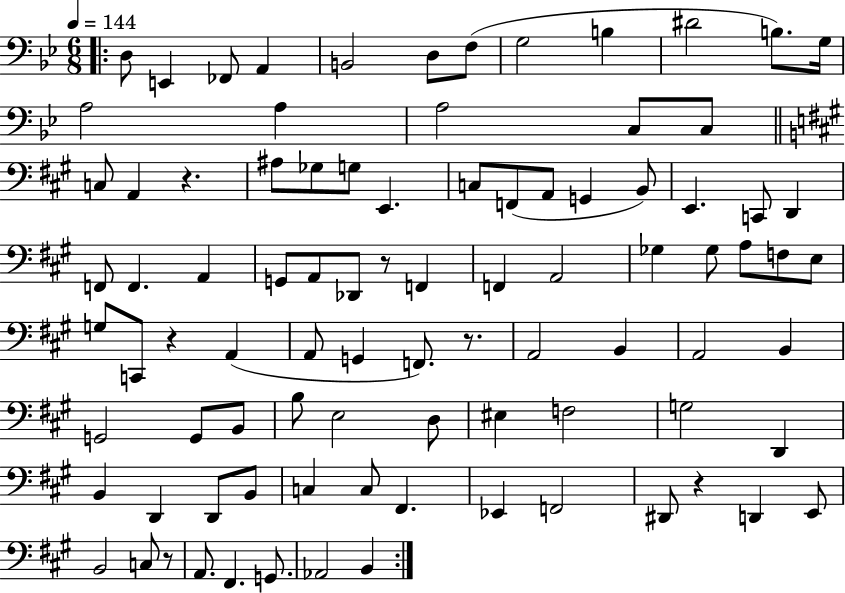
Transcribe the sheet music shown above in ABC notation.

X:1
T:
M:6/8
L:1/8
Q:1/4=144
K:Bb clef=bass
|: D, =E,,2 _F,, A,,2 | =B,,4 D, (F, | G,4 =B,2 | ^D4 =B,3/2) G,/2 |
A,4 A,2 | A,4 C, C, ||
K:A clef=bass
=C, A,,2 z3 | ^A, _G, =G, E,,3 | =C, (=F,, A,, =G,,2 B,,) | E,,3 =C,, D,,2 |
=F,, =F,,3 A,,2 | =G,, A,, _D,, z =F,,2 | =F,,2 A,,4 | _G,2 _G, A, =F, E, |
=G, =C,, z2 (A,,2 | A,, =G,,2 =F,,3/2) z3/2 | A,,4 B,,2 | A,,4 B,,2 |
=G,,4 =G,, B,, | B, E,4 D, | ^E,2 =F,4 | =G,4 D,,2 |
B,,2 D,,2 D,, B,, | =C,2 =C, F,,3 | _E,,2 =F,,4 | ^D,, z2 =D,,2 E,, |
B,,4 =C, z | A,,3/2 F,,3 =G,,3/2 | _A,,4 B,,2 :|